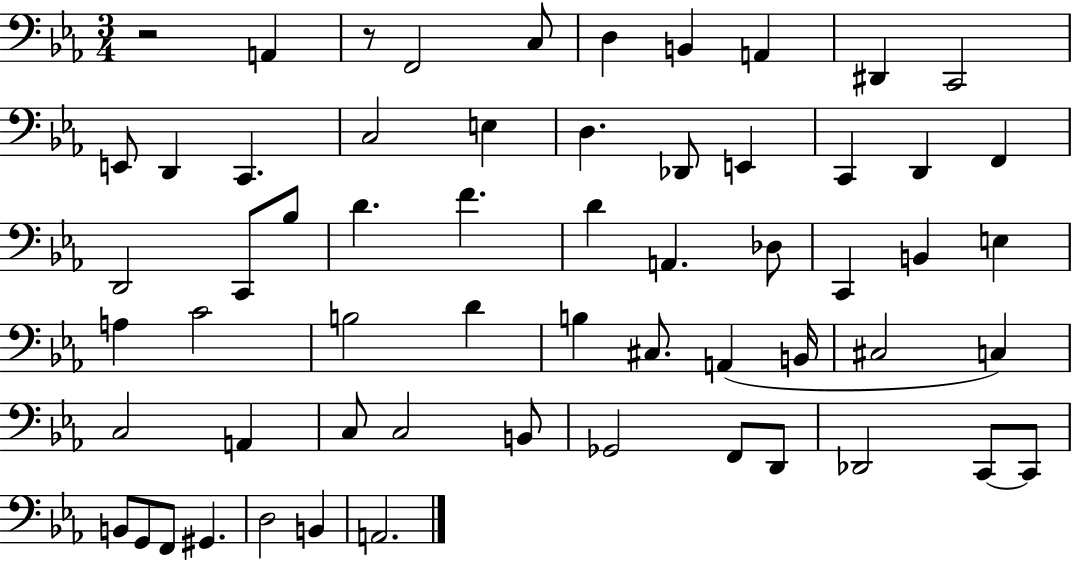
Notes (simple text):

R/h A2/q R/e F2/h C3/e D3/q B2/q A2/q D#2/q C2/h E2/e D2/q C2/q. C3/h E3/q D3/q. Db2/e E2/q C2/q D2/q F2/q D2/h C2/e Bb3/e D4/q. F4/q. D4/q A2/q. Db3/e C2/q B2/q E3/q A3/q C4/h B3/h D4/q B3/q C#3/e. A2/q B2/s C#3/h C3/q C3/h A2/q C3/e C3/h B2/e Gb2/h F2/e D2/e Db2/h C2/e C2/e B2/e G2/e F2/e G#2/q. D3/h B2/q A2/h.